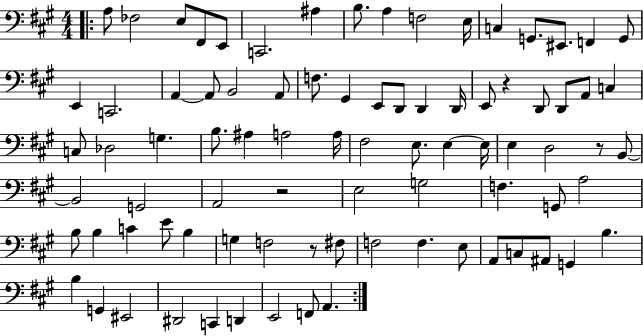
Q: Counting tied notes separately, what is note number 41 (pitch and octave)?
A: F#3